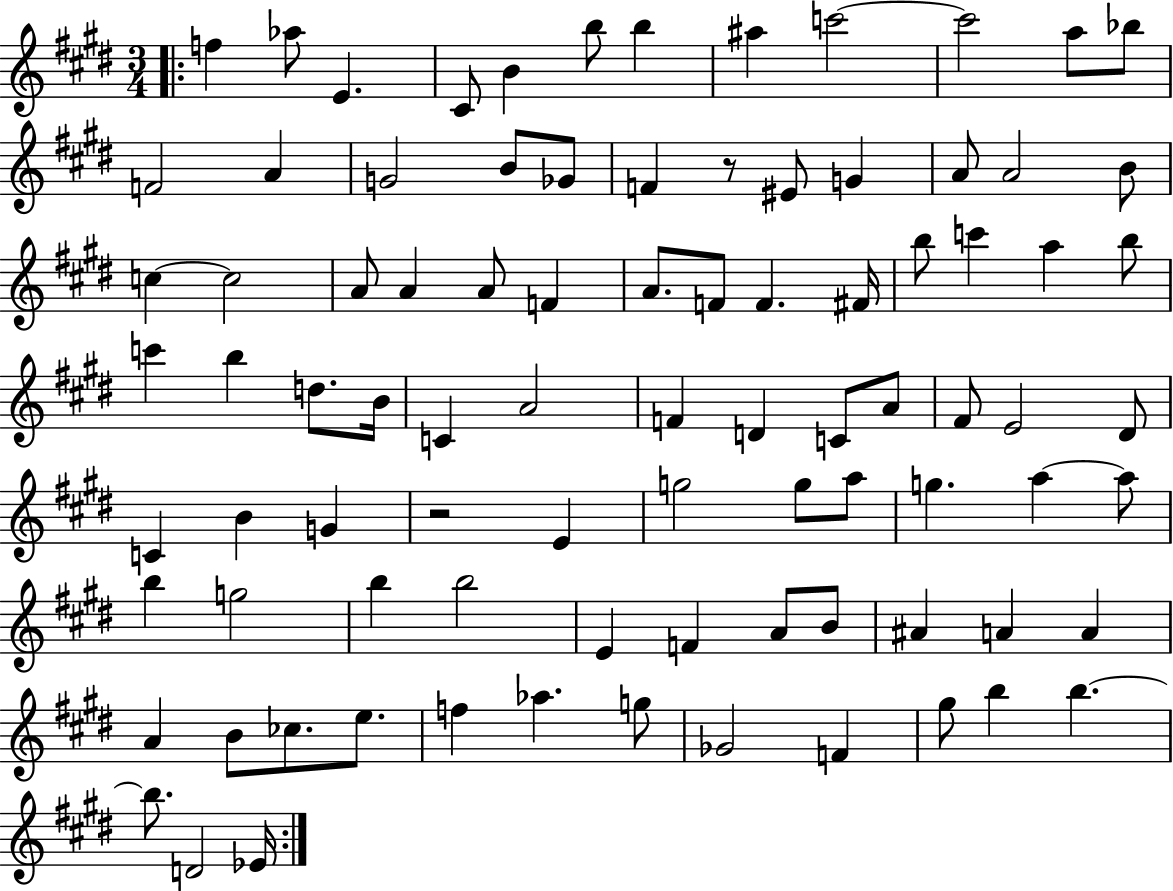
X:1
T:
M:3/4
L:1/8
K:E
|: =f2 _a E3 | C B2 b b2 | ^a2 =c'4- | =c'4 a _b |
=F4 A2 | =G4 B _G | =F2 z ^E =G2 | A A4 B |
=c2- =c4 | A A2 A =F2 | A3/2 =F =F3 ^F/2 | b =c'2 a2 b |
=c'2 b2 =d3/2 B/2 | =C2 A4 | =F2 =D2 =C A | F E4 D |
=C2 B2 =G2 | z4 E2 | =g4 =g a | =g3 a2- a |
b2 =g4 | b2 b4 | E2 =F2 A B | ^A2 =A2 =A2 |
A2 B _c3/2 e3/2 | =f2 _a3 =g | _G4 =F2 | g b2 b3- |
b3/2 =D4 _E/2 :|